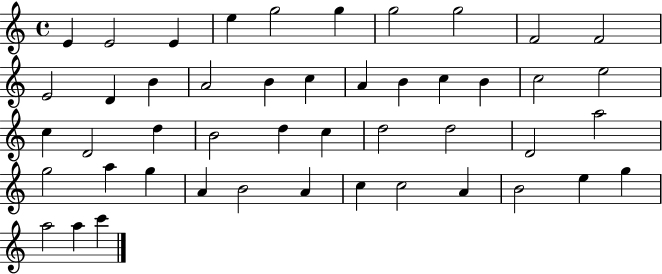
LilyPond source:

{
  \clef treble
  \time 4/4
  \defaultTimeSignature
  \key c \major
  e'4 e'2 e'4 | e''4 g''2 g''4 | g''2 g''2 | f'2 f'2 | \break e'2 d'4 b'4 | a'2 b'4 c''4 | a'4 b'4 c''4 b'4 | c''2 e''2 | \break c''4 d'2 d''4 | b'2 d''4 c''4 | d''2 d''2 | d'2 a''2 | \break g''2 a''4 g''4 | a'4 b'2 a'4 | c''4 c''2 a'4 | b'2 e''4 g''4 | \break a''2 a''4 c'''4 | \bar "|."
}